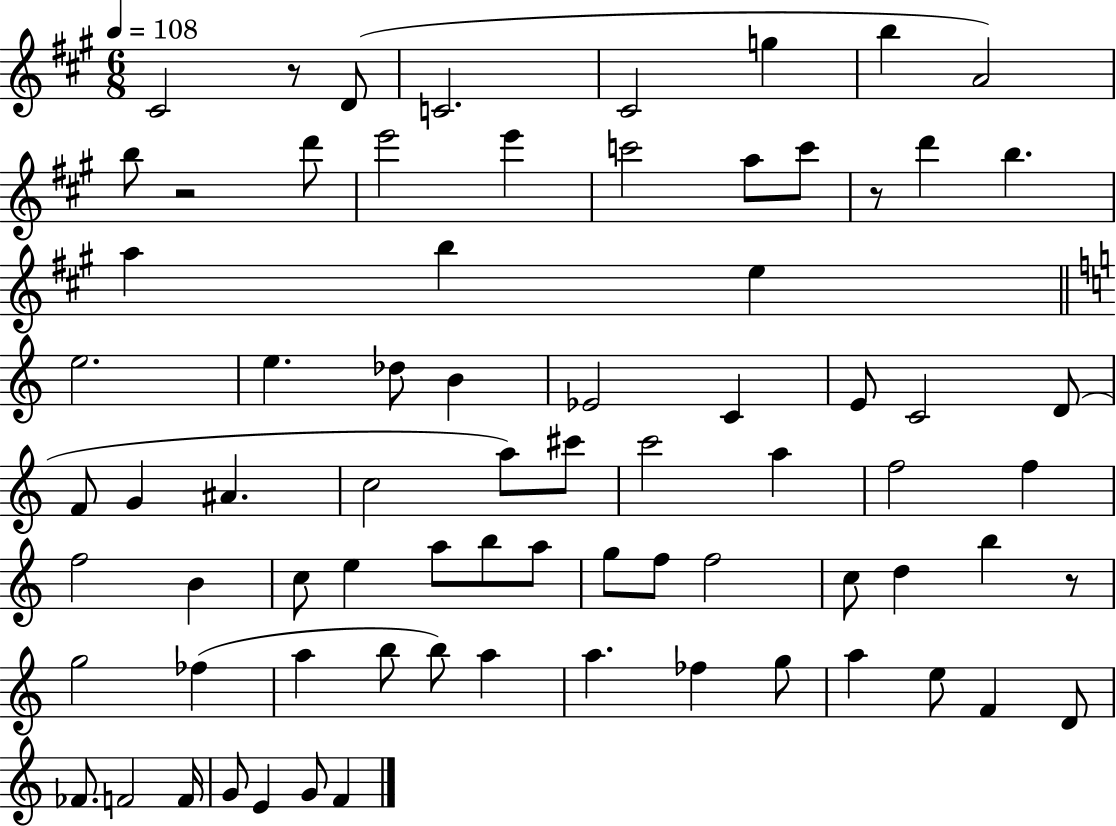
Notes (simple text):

C#4/h R/e D4/e C4/h. C#4/h G5/q B5/q A4/h B5/e R/h D6/e E6/h E6/q C6/h A5/e C6/e R/e D6/q B5/q. A5/q B5/q E5/q E5/h. E5/q. Db5/e B4/q Eb4/h C4/q E4/e C4/h D4/e F4/e G4/q A#4/q. C5/h A5/e C#6/e C6/h A5/q F5/h F5/q F5/h B4/q C5/e E5/q A5/e B5/e A5/e G5/e F5/e F5/h C5/e D5/q B5/q R/e G5/h Fb5/q A5/q B5/e B5/e A5/q A5/q. Fb5/q G5/e A5/q E5/e F4/q D4/e Fb4/e. F4/h F4/s G4/e E4/q G4/e F4/q